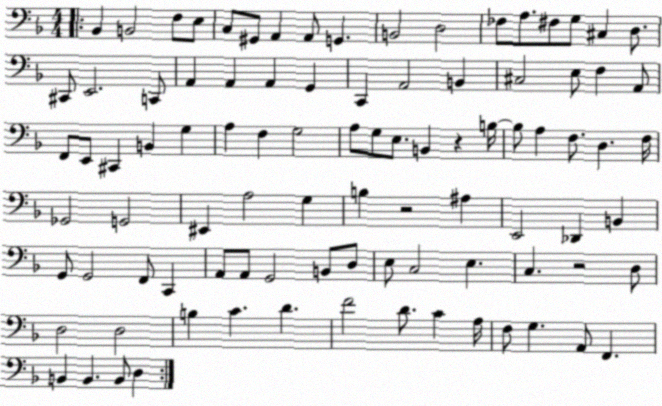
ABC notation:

X:1
T:
M:4/4
L:1/8
K:F clef=bass
|: B,,2 =B,,4 F, E, | C, ^G,, A,,2 A,, =G,,3 | =B,,4 D,4 | _F, A,3/2 ^F, G, ^C,2 D,3/2 |
^C,, E,,6 =C,, | A,,2 A,,2 A,,2 G,,2 | C,,2 A,,4 =B,,2 | ^C,4 E, F,2 A,, |
F,, E,, ^C,,2 =B,,2 G,2 | A,2 F,2 G,4 | A, G, E,3/2 =B,,2 z2 =B,/2- | =B, A,2 F,3/2 D,3 F,/2 |
_G,,4 =G,,4 | ^E,,2 A,4 G,2 | =B,2 z4 ^A,2 | E,,4 _D,,2 =B,,2 |
G,, G,,4 F,, C,,2 | A,, A,, G,,4 =B,, D, | E, C,4 E,3 | C,3 z4 D, |
D,4 D,4 | =B,2 C3 D3 | F4 D3/2 C2 A,/2 | F, G,3 A,, F,,3 |
=B,,2 =B,,3 =B,, D,2 :|